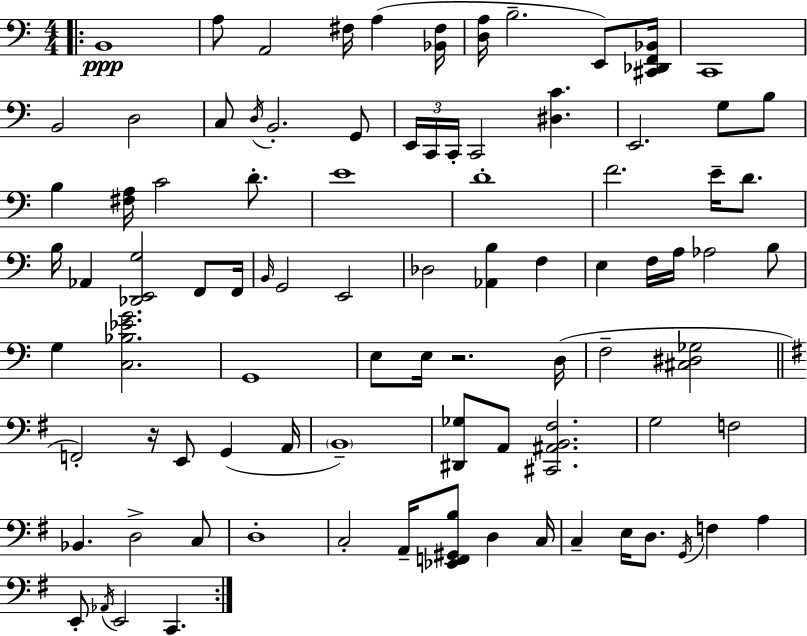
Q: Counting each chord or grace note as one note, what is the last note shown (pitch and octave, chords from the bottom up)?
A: C2